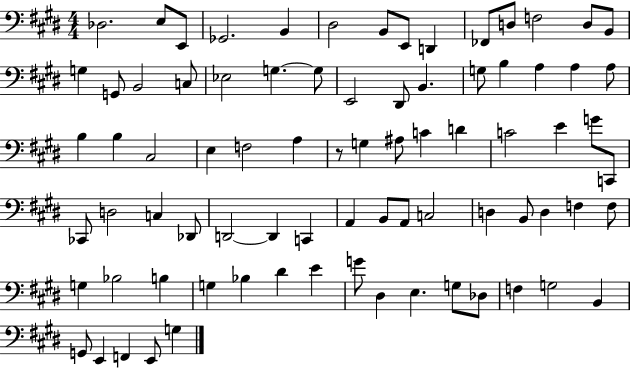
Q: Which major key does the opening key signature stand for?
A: E major